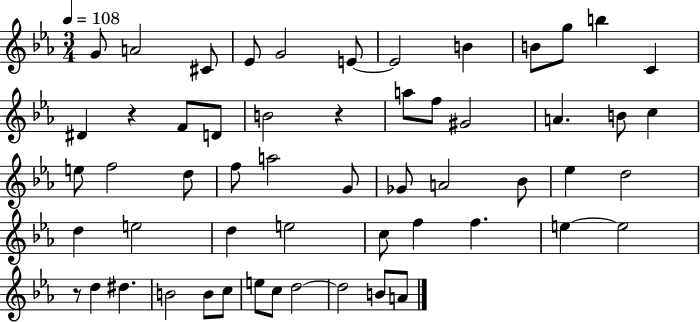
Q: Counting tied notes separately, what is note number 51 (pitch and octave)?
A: D5